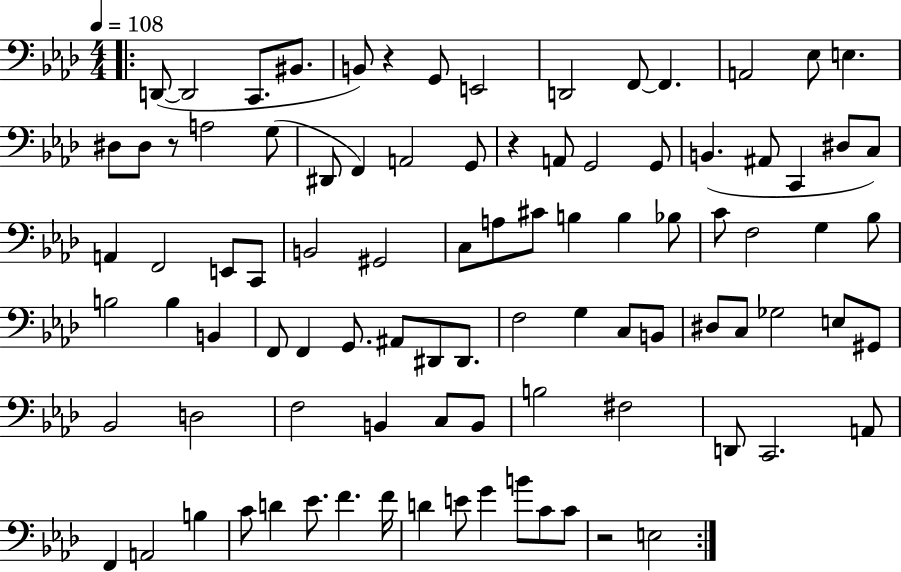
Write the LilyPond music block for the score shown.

{
  \clef bass
  \numericTimeSignature
  \time 4/4
  \key aes \major
  \tempo 4 = 108
  \repeat volta 2 { \bar ".|:" d,8~( d,2 c,8. bis,8. | b,8) r4 g,8 e,2 | d,2 f,8~ f,4. | a,2 ees8 e4. | \break dis8 dis8 r8 a2 g8( | dis,8 f,4) a,2 g,8 | r4 a,8 g,2 g,8 | b,4.( ais,8 c,4 dis8 c8) | \break a,4 f,2 e,8 c,8 | b,2 gis,2 | c8 a8 cis'8 b4 b4 bes8 | c'8 f2 g4 bes8 | \break b2 b4 b,4 | f,8 f,4 g,8. ais,8 dis,8 dis,8. | f2 g4 c8 b,8 | dis8 c8 ges2 e8 gis,8 | \break bes,2 d2 | f2 b,4 c8 b,8 | b2 fis2 | d,8 c,2. a,8 | \break f,4 a,2 b4 | c'8 d'4 ees'8. f'4. f'16 | d'4 e'8 g'4 b'8 c'8 c'8 | r2 e2 | \break }
}